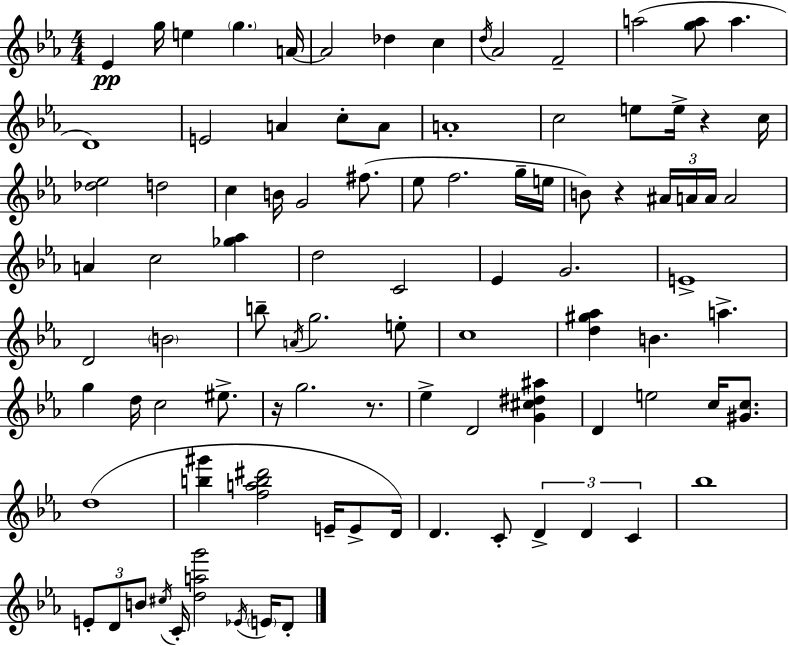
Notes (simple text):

Eb4/q G5/s E5/q G5/q. A4/s A4/h Db5/q C5/q {D5/s} Ab4/h F4/h A5/h [G5,A5]/e A5/q. D4/w E4/h A4/q C5/e A4/e A4/w C5/h E5/e E5/s R/q C5/s [Db5,Eb5]/h D5/h C5/q B4/s G4/h F#5/e. Eb5/e F5/h. G5/s E5/s B4/e R/q 3(A#4/s A4/s A4/s) A4/h A4/q C5/h [Gb5,Ab5]/q D5/h C4/h Eb4/q G4/h. E4/w D4/h B4/h B5/e {A4/s} G5/h. E5/e C5/w [D5,G#5,Ab5]/q B4/q. A5/q. G5/q D5/s C5/h E#5/e. R/s G5/h. R/e. Eb5/q D4/h [G4,C#5,D#5,A#5]/q D4/q E5/h C5/s [G#4,C5]/e. D5/w [B5,G#6]/q [F5,A5,B5,D#6]/h E4/s E4/e D4/s D4/q. C4/e 3(D4/q D4/q C4/q) Bb5/w 3(E4/e D4/e B4/e) {C#5/s} C4/s [D5,A5,G6]/h {Eb4/s} E4/s D4/e